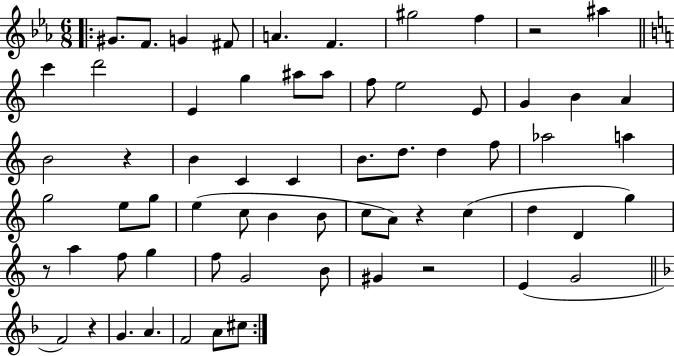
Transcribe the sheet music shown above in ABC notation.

X:1
T:
M:6/8
L:1/8
K:Eb
|: ^G3/2 F3/2 =G2 ^F | =A3 F3 | ^g4 f2 | z4 ^a2 ||
K:C
c'2 d'4 | E2 g2 ^a ^a | f e4 E | G2 B2 A2 |
B4 z2 | B2 C2 C2 | B3/2 d3/2 d2 f | _a4 =a2 |
g4 e g | (e2 c B2 B | c A) z2 (c2 | d2 D2 g2) |
z a2 f g2 | f G4 B | ^G2 z4 | (E2 G4 ||
K:Dm
F4) z2 | G3 A3 | F4 A ^c :|